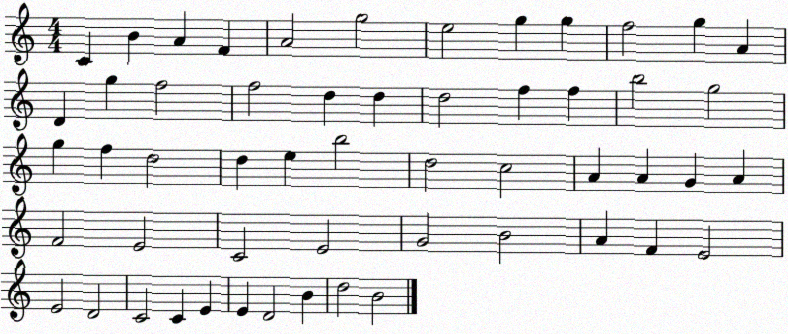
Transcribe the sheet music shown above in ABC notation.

X:1
T:
M:4/4
L:1/8
K:C
C2 B2 A2 F2 | A4 g4 | e4 g2 g2 | f4 g2 A2 |
D2 g2 f4 | f4 d2 d2 | d4 f2 f2 | b4 g4 |
g2 f2 d4 | d2 e2 b4 | d4 c4 | A2 A2 G2 A2 |
F4 E4 | C4 E4 | G4 B4 | A2 F2 E4 |
E4 D4 | C4 C2 E2 | E2 D4 B2 | d4 B4 |]